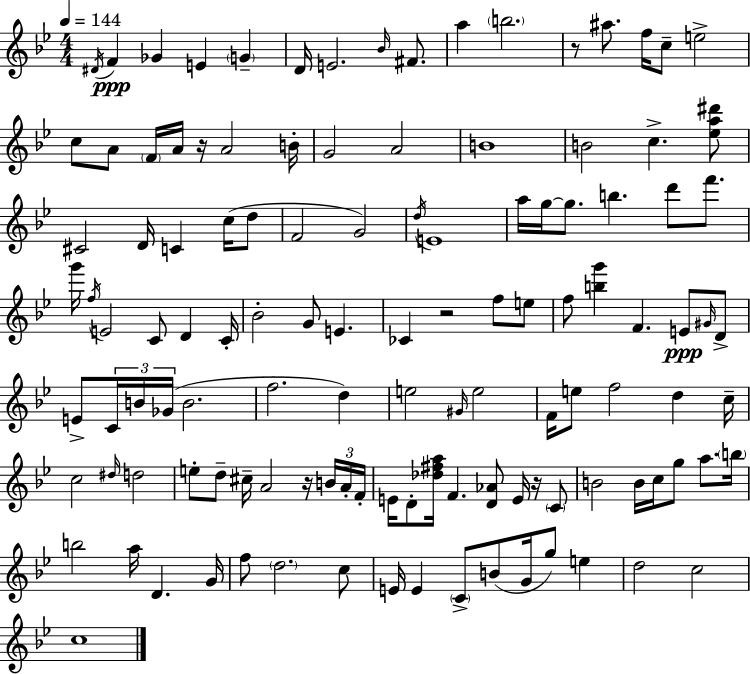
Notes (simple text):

{D#4/s} F4/q Gb4/q E4/q G4/q D4/s E4/h. {Bb4/s} F#4/e. A5/q B5/h. R/e A#5/e. F5/s C5/e E5/h C5/e A4/e F4/s A4/s R/s A4/h B4/s G4/h A4/h B4/w B4/h C5/q. [Eb5,A5,D#6]/e C#4/h D4/s C4/q C5/s D5/e F4/h G4/h {D5/s} E4/w A5/s G5/s G5/e. B5/q. D6/e F6/e. G6/s {F5/s} E4/h C4/e D4/q C4/s Bb4/h G4/e E4/q. Cb4/q R/h F5/e E5/e F5/e [B5,G6]/q F4/q. E4/e {G#4/s} D4/e E4/e 3(C4/s B4/s Gb4/s) B4/h. F5/h. D5/q E5/h {G#4/s} E5/h F4/s E5/e F5/h D5/q C5/s C5/h {D#5/s} D5/h E5/e D5/e C#5/s A4/h R/s 3(B4/s A4/s F4/s) E4/s D4/e [Db5,F#5,A5]/s F4/q. [D4,Ab4]/e E4/s R/s C4/e B4/h B4/s C5/s G5/e A5/e. B5/s B5/h A5/s D4/q. G4/s F5/e D5/h. C5/e E4/s E4/q C4/e B4/e G4/s G5/e E5/q D5/h C5/h C5/w